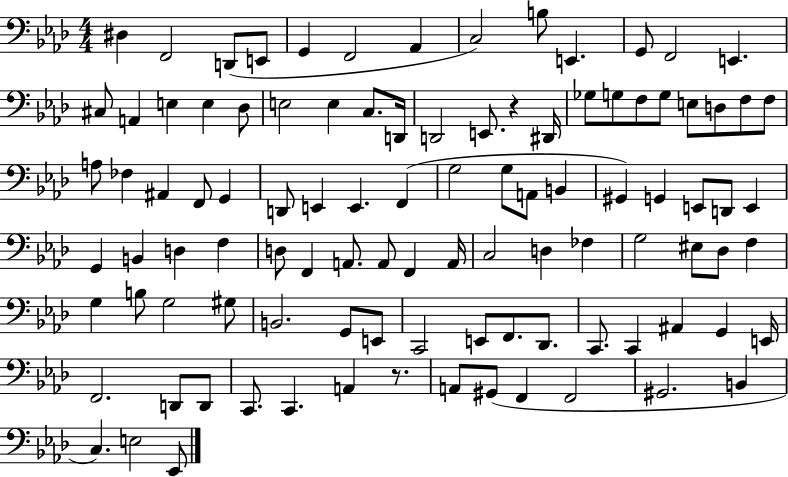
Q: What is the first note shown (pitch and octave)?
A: D#3